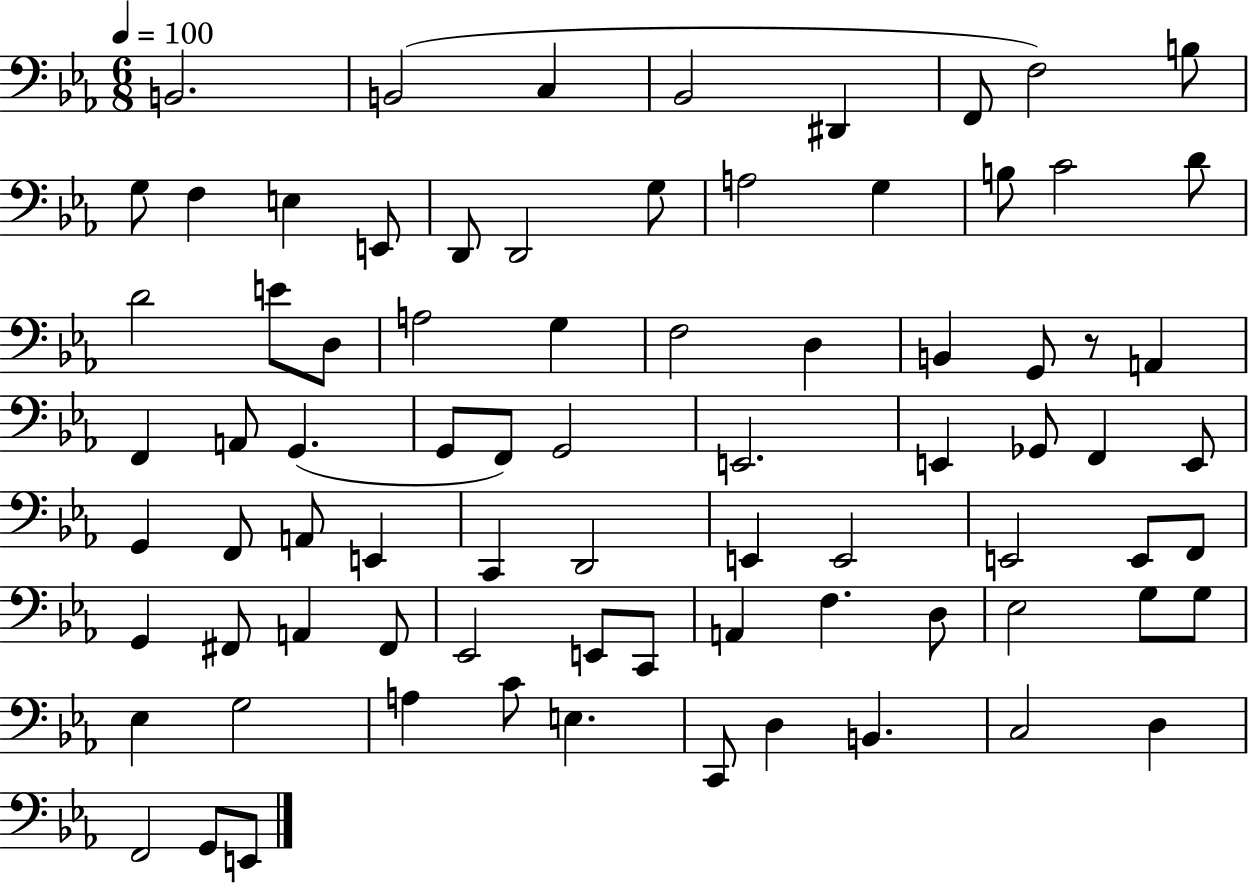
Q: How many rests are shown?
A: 1